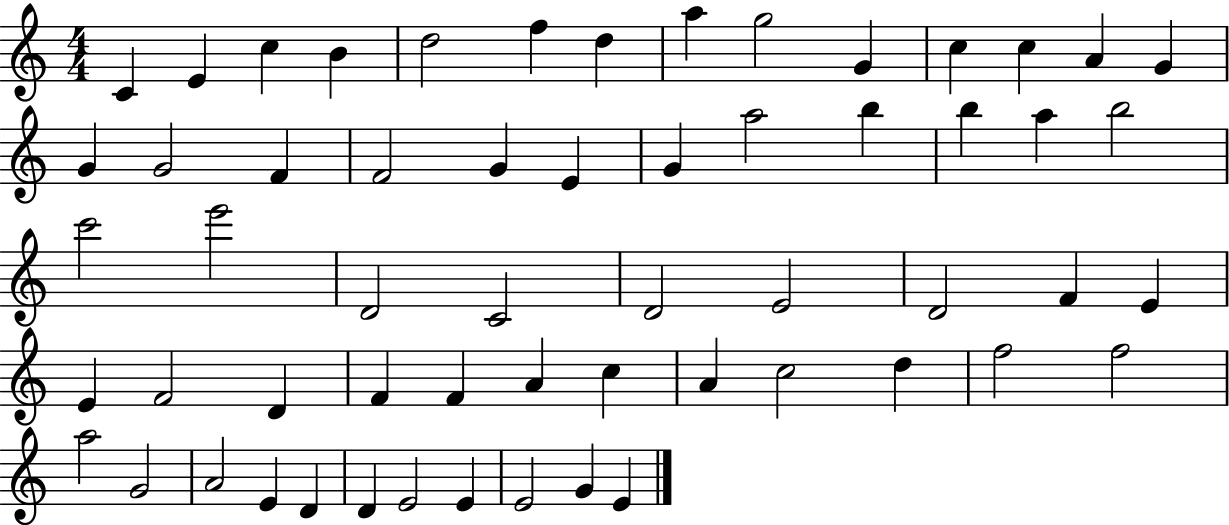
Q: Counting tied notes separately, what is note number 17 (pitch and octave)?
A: F4